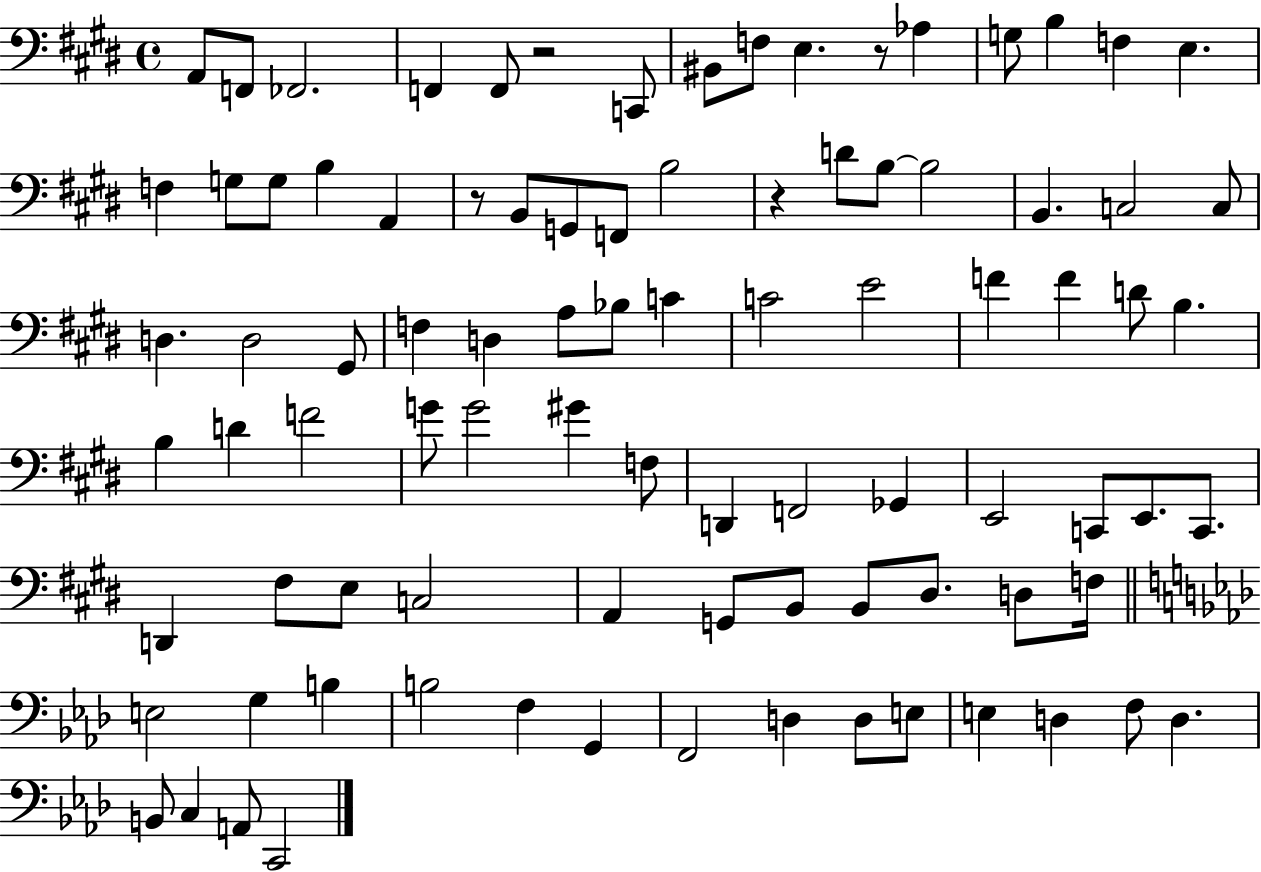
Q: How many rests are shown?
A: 4